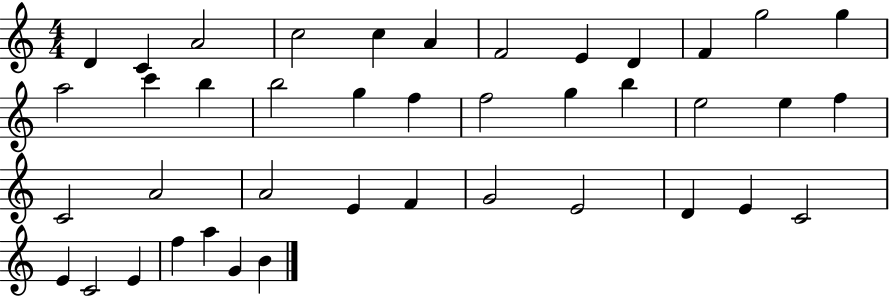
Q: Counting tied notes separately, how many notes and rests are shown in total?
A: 41